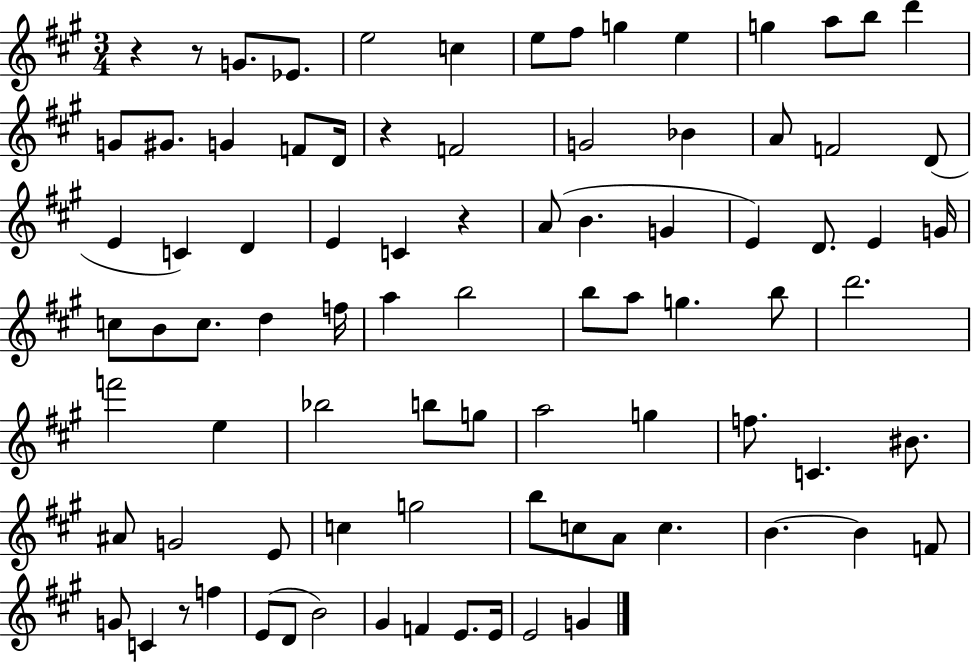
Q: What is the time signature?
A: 3/4